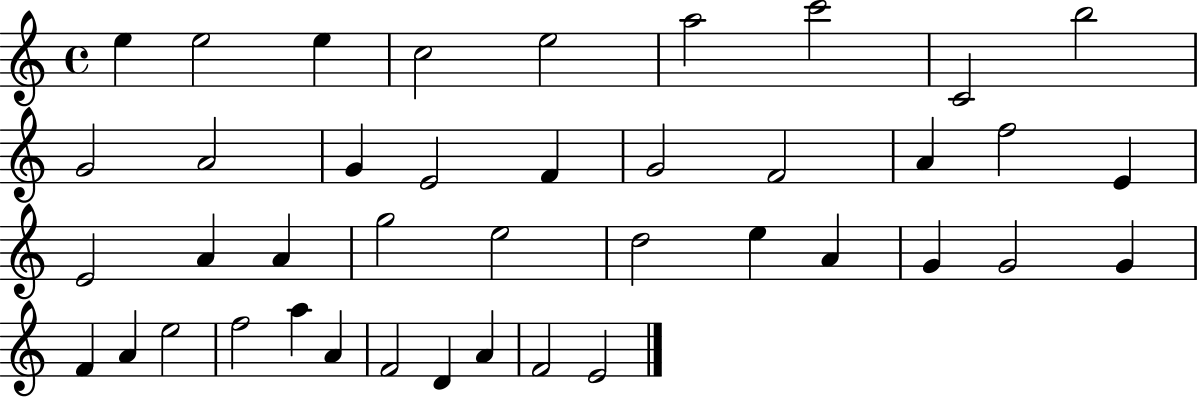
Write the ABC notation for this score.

X:1
T:
M:C
L:1/8
K:C
e2 e4 e2 | c4 e4 | a4 c'4 | C4 b4 |
G4 A4 | G2 E4 F2 | G4 F4 | A2 f4 E2 |
E4 A2 A2 | g4 e4 | d4 e2 A2 | G2 G4 G2 |
F2 A2 e4 | f4 a2 A2 | F4 D2 A2 | F4 E4 |]